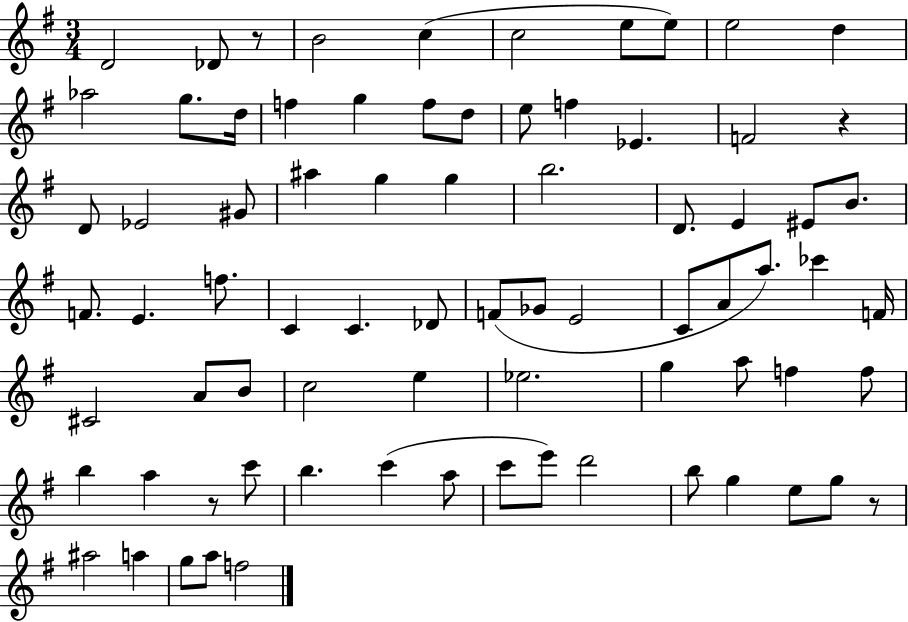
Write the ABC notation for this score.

X:1
T:
M:3/4
L:1/8
K:G
D4 _D z | B4 (c2 | c4 e e) | e4 d2 |
_a4 g3/2 d/2 | =f2 g2 =f d | e =f2 _E3 | =F4 z2 |
D _E4 ^G | ^a2 g2 g2 | b6 | D3/2 E2 ^E B3/2 |
=F3/2 E3 =f3/2 | C2 C3 _D | (=F _G E4 | C A a3/2) _c'2 =F/2 |
^C4 A B | c4 e2 | _e6 | g2 a =f2 =f |
b2 a2 z c' | b3 (c'2 a | c' e') d'4 | b g2 e g z |
^a4 =a2 | g a =f4 |]